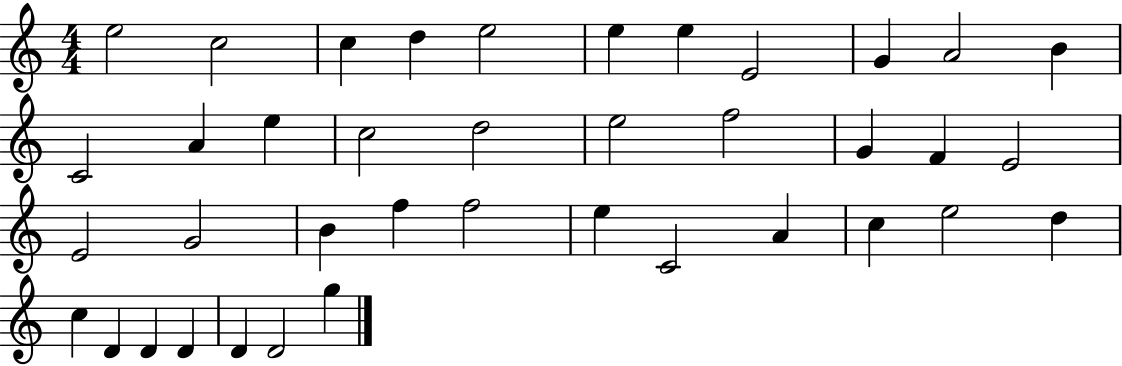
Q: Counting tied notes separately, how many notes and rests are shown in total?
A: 39